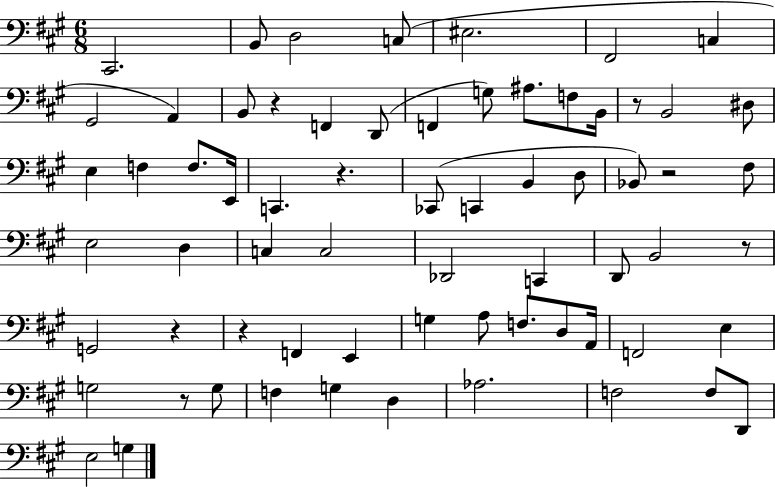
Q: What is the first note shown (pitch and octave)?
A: C#2